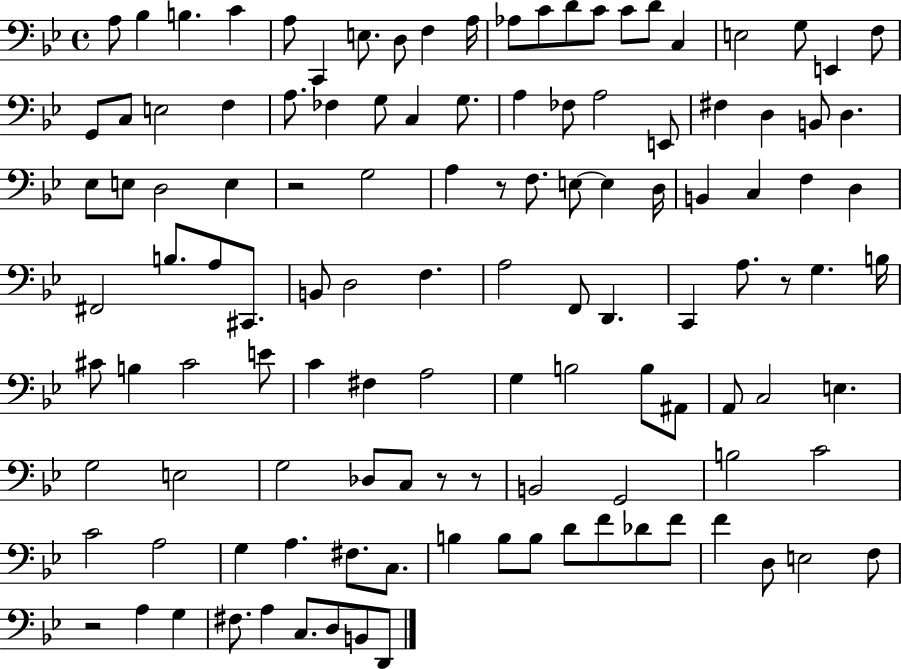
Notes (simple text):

A3/e Bb3/q B3/q. C4/q A3/e C2/q E3/e. D3/e F3/q A3/s Ab3/e C4/e D4/e C4/e C4/e D4/e C3/q E3/h G3/e E2/q F3/e G2/e C3/e E3/h F3/q A3/e. Fb3/q G3/e C3/q G3/e. A3/q Fb3/e A3/h E2/e F#3/q D3/q B2/e D3/q. Eb3/e E3/e D3/h E3/q R/h G3/h A3/q R/e F3/e. E3/e E3/q D3/s B2/q C3/q F3/q D3/q F#2/h B3/e. A3/e C#2/e. B2/e D3/h F3/q. A3/h F2/e D2/q. C2/q A3/e. R/e G3/q. B3/s C#4/e B3/q C#4/h E4/e C4/q F#3/q A3/h G3/q B3/h B3/e A#2/e A2/e C3/h E3/q. G3/h E3/h G3/h Db3/e C3/e R/e R/e B2/h G2/h B3/h C4/h C4/h A3/h G3/q A3/q. F#3/e. C3/e. B3/q B3/e B3/e D4/e F4/e Db4/e F4/e F4/q D3/e E3/h F3/e R/h A3/q G3/q F#3/e. A3/q C3/e. D3/e B2/e D2/e